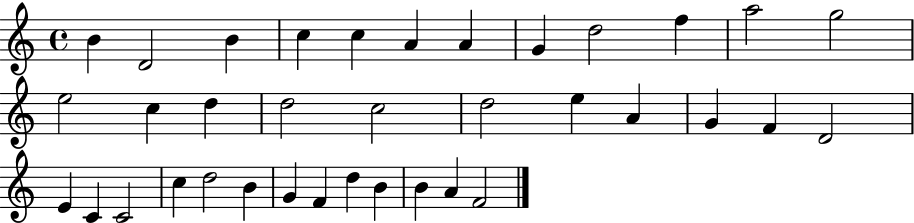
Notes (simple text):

B4/q D4/h B4/q C5/q C5/q A4/q A4/q G4/q D5/h F5/q A5/h G5/h E5/h C5/q D5/q D5/h C5/h D5/h E5/q A4/q G4/q F4/q D4/h E4/q C4/q C4/h C5/q D5/h B4/q G4/q F4/q D5/q B4/q B4/q A4/q F4/h